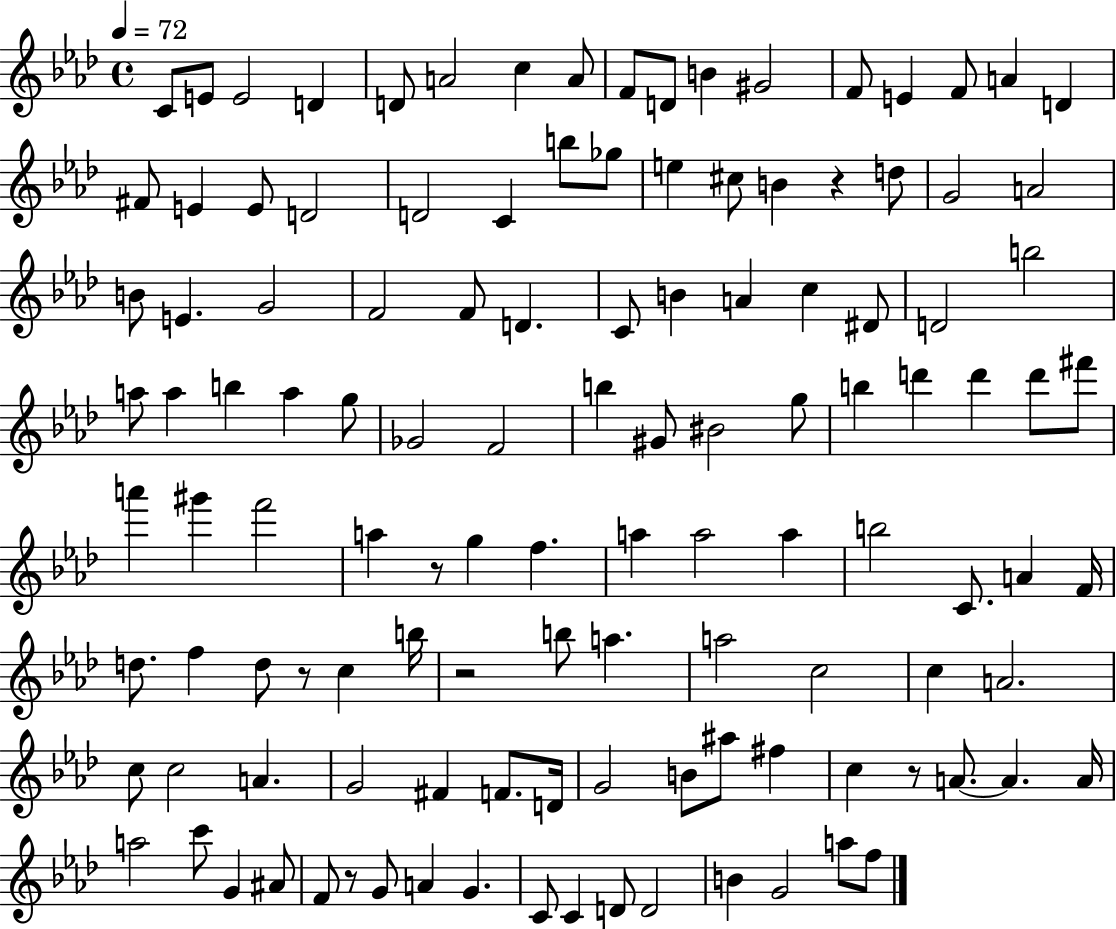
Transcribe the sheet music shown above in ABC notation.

X:1
T:
M:C
L:1/8
Q:1/4=72
K:Ab
C =E =E4 =D2 | =D =A4 c2 =A | F =D =B2 ^G4 | F =E2 F =A2 =D2 |
^F =E2 =E =D4 | =D4 C2 =b _g | =e2 ^c =B2 z2 =d | G4 =A4 |
=B =E3 G4 | F4 F =D3 | C =B2 =A2 c2 ^D | =D4 =b4 |
=a =a2 =b2 =a2 g | _G4 F4 | =b2 ^G ^B4 =g | =b2 =d'2 =d'2 =d' ^f' |
=a'2 ^g'2 f'4 | =a2 z g2 f3 | =a2 =a4 =a2 | =b4 C3/2 =A2 F/2 |
=d3/2 f2 =d z c2 =b/2 | z4 =b =a3 | =a4 c4 | c2 =A6 |
c c4 =A3 | G4 ^F2 =F3/2 =D/2 | G4 =B ^a ^f2 | c2 z =A3/2- =A3 =A/2 |
=a4 c' G2 ^A | F z G =A2 G3 | C C2 =D =D4 | =B2 G4 =a f |]